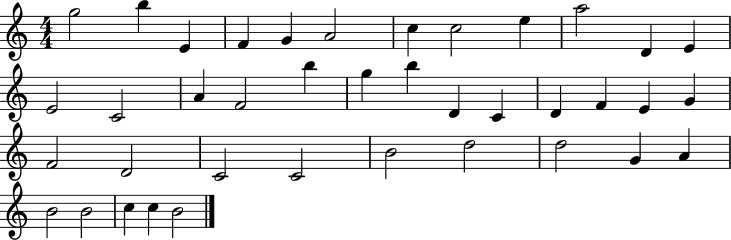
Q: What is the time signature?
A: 4/4